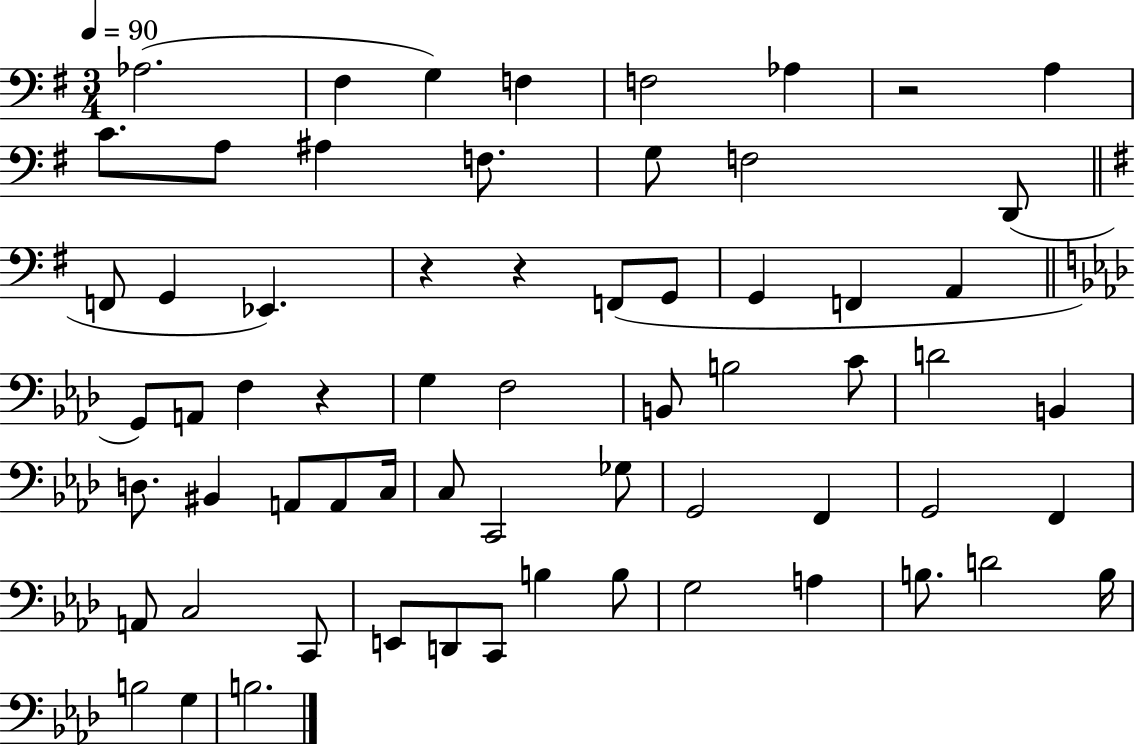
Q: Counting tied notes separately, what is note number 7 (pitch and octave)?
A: A3